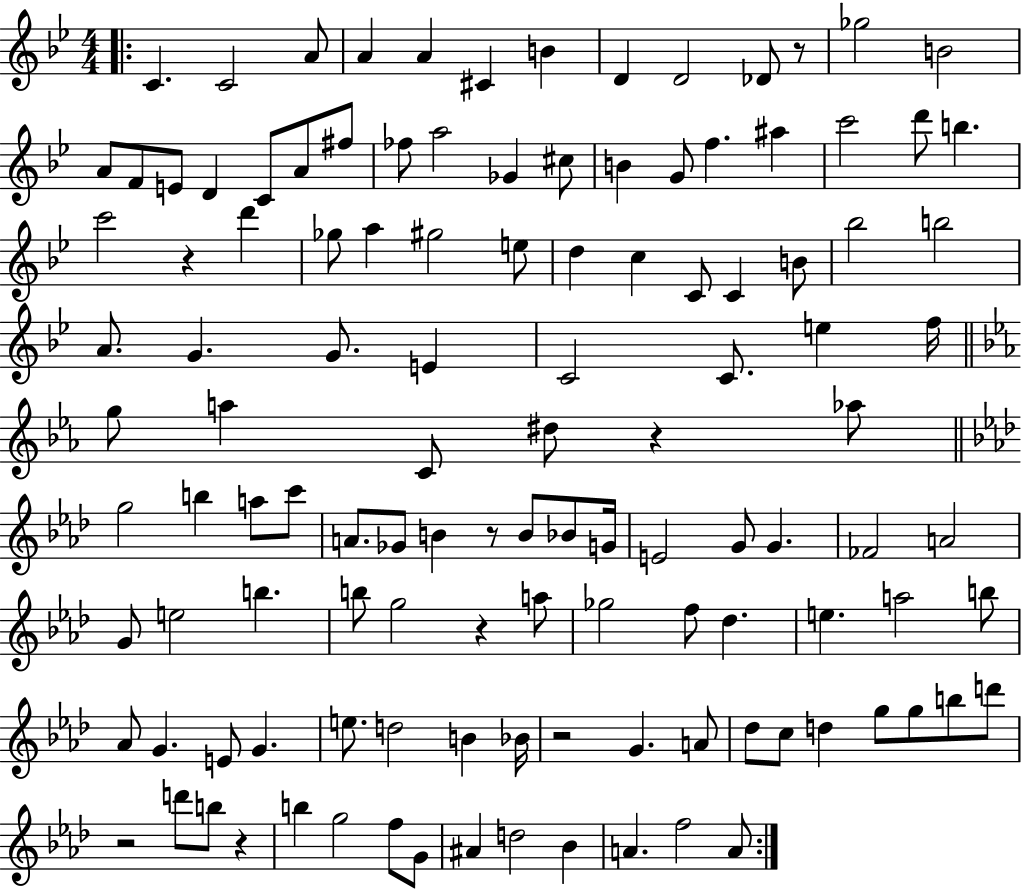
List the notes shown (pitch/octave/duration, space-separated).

C4/q. C4/h A4/e A4/q A4/q C#4/q B4/q D4/q D4/h Db4/e R/e Gb5/h B4/h A4/e F4/e E4/e D4/q C4/e A4/e F#5/e Fb5/e A5/h Gb4/q C#5/e B4/q G4/e F5/q. A#5/q C6/h D6/e B5/q. C6/h R/q D6/q Gb5/e A5/q G#5/h E5/e D5/q C5/q C4/e C4/q B4/e Bb5/h B5/h A4/e. G4/q. G4/e. E4/q C4/h C4/e. E5/q F5/s G5/e A5/q C4/e D#5/e R/q Ab5/e G5/h B5/q A5/e C6/e A4/e. Gb4/e B4/q R/e B4/e Bb4/e G4/s E4/h G4/e G4/q. Fb4/h A4/h G4/e E5/h B5/q. B5/e G5/h R/q A5/e Gb5/h F5/e Db5/q. E5/q. A5/h B5/e Ab4/e G4/q. E4/e G4/q. E5/e. D5/h B4/q Bb4/s R/h G4/q. A4/e Db5/e C5/e D5/q G5/e G5/e B5/e D6/e R/h D6/e B5/e R/q B5/q G5/h F5/e G4/e A#4/q D5/h Bb4/q A4/q. F5/h A4/e